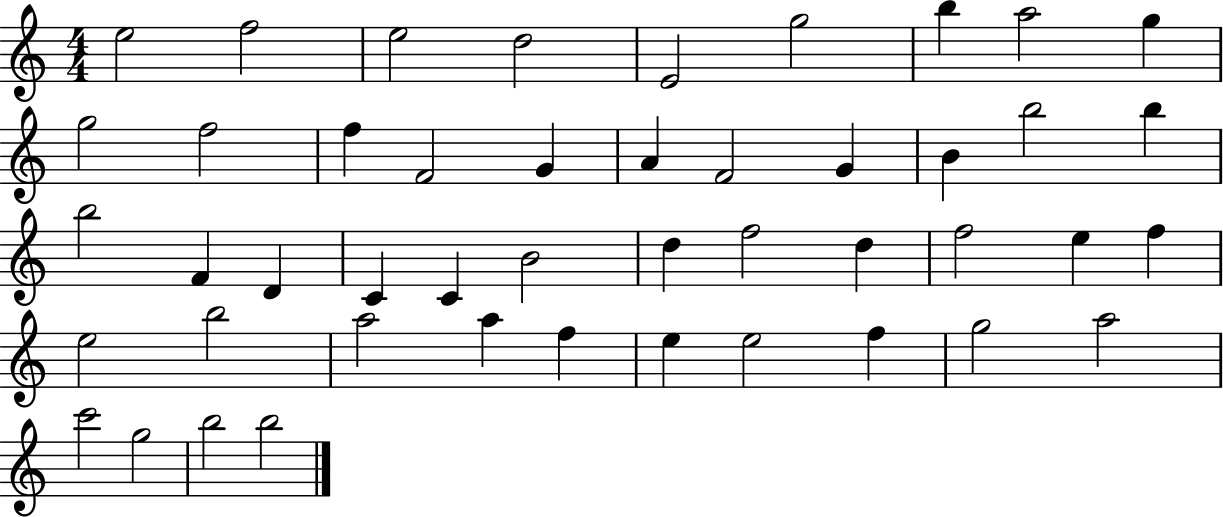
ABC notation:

X:1
T:
M:4/4
L:1/8
K:C
e4 f4 | e4 d4 | E4 g4 | b2 a4 g2 |
g4 f4 | f2 F4 G2 | A2 F4 G2 | B2 b4 b2 |
b4 F2 D2 | C2 C2 B4 | d2 f4 d2 | f4 e2 f2 |
e4 b4 | a4 a2 f2 | e2 e4 f2 | g4 a4 |
c'4 g4 | b4 b4 |]